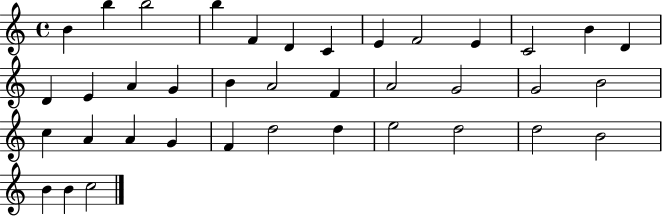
X:1
T:
M:C
L:1/8
K:C
B2 b2 b4 | b2 F2 D2 C2 | E2 F4 E2 | C4 B2 D2 |
D2 E2 A2 G2 | B2 A4 F2 | A4 G4 | G4 B4 |
c2 A2 A2 G2 | F2 d4 d2 | e4 d4 | d4 B4 |
B2 B2 c4 |]